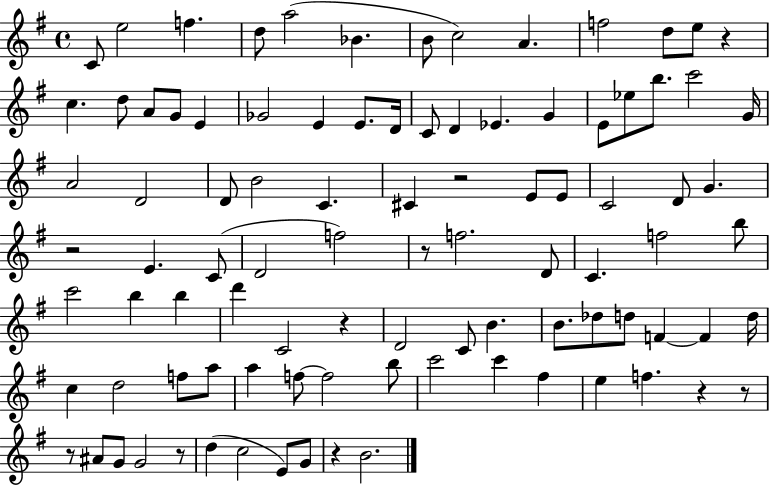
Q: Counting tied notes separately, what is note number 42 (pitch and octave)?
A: E4